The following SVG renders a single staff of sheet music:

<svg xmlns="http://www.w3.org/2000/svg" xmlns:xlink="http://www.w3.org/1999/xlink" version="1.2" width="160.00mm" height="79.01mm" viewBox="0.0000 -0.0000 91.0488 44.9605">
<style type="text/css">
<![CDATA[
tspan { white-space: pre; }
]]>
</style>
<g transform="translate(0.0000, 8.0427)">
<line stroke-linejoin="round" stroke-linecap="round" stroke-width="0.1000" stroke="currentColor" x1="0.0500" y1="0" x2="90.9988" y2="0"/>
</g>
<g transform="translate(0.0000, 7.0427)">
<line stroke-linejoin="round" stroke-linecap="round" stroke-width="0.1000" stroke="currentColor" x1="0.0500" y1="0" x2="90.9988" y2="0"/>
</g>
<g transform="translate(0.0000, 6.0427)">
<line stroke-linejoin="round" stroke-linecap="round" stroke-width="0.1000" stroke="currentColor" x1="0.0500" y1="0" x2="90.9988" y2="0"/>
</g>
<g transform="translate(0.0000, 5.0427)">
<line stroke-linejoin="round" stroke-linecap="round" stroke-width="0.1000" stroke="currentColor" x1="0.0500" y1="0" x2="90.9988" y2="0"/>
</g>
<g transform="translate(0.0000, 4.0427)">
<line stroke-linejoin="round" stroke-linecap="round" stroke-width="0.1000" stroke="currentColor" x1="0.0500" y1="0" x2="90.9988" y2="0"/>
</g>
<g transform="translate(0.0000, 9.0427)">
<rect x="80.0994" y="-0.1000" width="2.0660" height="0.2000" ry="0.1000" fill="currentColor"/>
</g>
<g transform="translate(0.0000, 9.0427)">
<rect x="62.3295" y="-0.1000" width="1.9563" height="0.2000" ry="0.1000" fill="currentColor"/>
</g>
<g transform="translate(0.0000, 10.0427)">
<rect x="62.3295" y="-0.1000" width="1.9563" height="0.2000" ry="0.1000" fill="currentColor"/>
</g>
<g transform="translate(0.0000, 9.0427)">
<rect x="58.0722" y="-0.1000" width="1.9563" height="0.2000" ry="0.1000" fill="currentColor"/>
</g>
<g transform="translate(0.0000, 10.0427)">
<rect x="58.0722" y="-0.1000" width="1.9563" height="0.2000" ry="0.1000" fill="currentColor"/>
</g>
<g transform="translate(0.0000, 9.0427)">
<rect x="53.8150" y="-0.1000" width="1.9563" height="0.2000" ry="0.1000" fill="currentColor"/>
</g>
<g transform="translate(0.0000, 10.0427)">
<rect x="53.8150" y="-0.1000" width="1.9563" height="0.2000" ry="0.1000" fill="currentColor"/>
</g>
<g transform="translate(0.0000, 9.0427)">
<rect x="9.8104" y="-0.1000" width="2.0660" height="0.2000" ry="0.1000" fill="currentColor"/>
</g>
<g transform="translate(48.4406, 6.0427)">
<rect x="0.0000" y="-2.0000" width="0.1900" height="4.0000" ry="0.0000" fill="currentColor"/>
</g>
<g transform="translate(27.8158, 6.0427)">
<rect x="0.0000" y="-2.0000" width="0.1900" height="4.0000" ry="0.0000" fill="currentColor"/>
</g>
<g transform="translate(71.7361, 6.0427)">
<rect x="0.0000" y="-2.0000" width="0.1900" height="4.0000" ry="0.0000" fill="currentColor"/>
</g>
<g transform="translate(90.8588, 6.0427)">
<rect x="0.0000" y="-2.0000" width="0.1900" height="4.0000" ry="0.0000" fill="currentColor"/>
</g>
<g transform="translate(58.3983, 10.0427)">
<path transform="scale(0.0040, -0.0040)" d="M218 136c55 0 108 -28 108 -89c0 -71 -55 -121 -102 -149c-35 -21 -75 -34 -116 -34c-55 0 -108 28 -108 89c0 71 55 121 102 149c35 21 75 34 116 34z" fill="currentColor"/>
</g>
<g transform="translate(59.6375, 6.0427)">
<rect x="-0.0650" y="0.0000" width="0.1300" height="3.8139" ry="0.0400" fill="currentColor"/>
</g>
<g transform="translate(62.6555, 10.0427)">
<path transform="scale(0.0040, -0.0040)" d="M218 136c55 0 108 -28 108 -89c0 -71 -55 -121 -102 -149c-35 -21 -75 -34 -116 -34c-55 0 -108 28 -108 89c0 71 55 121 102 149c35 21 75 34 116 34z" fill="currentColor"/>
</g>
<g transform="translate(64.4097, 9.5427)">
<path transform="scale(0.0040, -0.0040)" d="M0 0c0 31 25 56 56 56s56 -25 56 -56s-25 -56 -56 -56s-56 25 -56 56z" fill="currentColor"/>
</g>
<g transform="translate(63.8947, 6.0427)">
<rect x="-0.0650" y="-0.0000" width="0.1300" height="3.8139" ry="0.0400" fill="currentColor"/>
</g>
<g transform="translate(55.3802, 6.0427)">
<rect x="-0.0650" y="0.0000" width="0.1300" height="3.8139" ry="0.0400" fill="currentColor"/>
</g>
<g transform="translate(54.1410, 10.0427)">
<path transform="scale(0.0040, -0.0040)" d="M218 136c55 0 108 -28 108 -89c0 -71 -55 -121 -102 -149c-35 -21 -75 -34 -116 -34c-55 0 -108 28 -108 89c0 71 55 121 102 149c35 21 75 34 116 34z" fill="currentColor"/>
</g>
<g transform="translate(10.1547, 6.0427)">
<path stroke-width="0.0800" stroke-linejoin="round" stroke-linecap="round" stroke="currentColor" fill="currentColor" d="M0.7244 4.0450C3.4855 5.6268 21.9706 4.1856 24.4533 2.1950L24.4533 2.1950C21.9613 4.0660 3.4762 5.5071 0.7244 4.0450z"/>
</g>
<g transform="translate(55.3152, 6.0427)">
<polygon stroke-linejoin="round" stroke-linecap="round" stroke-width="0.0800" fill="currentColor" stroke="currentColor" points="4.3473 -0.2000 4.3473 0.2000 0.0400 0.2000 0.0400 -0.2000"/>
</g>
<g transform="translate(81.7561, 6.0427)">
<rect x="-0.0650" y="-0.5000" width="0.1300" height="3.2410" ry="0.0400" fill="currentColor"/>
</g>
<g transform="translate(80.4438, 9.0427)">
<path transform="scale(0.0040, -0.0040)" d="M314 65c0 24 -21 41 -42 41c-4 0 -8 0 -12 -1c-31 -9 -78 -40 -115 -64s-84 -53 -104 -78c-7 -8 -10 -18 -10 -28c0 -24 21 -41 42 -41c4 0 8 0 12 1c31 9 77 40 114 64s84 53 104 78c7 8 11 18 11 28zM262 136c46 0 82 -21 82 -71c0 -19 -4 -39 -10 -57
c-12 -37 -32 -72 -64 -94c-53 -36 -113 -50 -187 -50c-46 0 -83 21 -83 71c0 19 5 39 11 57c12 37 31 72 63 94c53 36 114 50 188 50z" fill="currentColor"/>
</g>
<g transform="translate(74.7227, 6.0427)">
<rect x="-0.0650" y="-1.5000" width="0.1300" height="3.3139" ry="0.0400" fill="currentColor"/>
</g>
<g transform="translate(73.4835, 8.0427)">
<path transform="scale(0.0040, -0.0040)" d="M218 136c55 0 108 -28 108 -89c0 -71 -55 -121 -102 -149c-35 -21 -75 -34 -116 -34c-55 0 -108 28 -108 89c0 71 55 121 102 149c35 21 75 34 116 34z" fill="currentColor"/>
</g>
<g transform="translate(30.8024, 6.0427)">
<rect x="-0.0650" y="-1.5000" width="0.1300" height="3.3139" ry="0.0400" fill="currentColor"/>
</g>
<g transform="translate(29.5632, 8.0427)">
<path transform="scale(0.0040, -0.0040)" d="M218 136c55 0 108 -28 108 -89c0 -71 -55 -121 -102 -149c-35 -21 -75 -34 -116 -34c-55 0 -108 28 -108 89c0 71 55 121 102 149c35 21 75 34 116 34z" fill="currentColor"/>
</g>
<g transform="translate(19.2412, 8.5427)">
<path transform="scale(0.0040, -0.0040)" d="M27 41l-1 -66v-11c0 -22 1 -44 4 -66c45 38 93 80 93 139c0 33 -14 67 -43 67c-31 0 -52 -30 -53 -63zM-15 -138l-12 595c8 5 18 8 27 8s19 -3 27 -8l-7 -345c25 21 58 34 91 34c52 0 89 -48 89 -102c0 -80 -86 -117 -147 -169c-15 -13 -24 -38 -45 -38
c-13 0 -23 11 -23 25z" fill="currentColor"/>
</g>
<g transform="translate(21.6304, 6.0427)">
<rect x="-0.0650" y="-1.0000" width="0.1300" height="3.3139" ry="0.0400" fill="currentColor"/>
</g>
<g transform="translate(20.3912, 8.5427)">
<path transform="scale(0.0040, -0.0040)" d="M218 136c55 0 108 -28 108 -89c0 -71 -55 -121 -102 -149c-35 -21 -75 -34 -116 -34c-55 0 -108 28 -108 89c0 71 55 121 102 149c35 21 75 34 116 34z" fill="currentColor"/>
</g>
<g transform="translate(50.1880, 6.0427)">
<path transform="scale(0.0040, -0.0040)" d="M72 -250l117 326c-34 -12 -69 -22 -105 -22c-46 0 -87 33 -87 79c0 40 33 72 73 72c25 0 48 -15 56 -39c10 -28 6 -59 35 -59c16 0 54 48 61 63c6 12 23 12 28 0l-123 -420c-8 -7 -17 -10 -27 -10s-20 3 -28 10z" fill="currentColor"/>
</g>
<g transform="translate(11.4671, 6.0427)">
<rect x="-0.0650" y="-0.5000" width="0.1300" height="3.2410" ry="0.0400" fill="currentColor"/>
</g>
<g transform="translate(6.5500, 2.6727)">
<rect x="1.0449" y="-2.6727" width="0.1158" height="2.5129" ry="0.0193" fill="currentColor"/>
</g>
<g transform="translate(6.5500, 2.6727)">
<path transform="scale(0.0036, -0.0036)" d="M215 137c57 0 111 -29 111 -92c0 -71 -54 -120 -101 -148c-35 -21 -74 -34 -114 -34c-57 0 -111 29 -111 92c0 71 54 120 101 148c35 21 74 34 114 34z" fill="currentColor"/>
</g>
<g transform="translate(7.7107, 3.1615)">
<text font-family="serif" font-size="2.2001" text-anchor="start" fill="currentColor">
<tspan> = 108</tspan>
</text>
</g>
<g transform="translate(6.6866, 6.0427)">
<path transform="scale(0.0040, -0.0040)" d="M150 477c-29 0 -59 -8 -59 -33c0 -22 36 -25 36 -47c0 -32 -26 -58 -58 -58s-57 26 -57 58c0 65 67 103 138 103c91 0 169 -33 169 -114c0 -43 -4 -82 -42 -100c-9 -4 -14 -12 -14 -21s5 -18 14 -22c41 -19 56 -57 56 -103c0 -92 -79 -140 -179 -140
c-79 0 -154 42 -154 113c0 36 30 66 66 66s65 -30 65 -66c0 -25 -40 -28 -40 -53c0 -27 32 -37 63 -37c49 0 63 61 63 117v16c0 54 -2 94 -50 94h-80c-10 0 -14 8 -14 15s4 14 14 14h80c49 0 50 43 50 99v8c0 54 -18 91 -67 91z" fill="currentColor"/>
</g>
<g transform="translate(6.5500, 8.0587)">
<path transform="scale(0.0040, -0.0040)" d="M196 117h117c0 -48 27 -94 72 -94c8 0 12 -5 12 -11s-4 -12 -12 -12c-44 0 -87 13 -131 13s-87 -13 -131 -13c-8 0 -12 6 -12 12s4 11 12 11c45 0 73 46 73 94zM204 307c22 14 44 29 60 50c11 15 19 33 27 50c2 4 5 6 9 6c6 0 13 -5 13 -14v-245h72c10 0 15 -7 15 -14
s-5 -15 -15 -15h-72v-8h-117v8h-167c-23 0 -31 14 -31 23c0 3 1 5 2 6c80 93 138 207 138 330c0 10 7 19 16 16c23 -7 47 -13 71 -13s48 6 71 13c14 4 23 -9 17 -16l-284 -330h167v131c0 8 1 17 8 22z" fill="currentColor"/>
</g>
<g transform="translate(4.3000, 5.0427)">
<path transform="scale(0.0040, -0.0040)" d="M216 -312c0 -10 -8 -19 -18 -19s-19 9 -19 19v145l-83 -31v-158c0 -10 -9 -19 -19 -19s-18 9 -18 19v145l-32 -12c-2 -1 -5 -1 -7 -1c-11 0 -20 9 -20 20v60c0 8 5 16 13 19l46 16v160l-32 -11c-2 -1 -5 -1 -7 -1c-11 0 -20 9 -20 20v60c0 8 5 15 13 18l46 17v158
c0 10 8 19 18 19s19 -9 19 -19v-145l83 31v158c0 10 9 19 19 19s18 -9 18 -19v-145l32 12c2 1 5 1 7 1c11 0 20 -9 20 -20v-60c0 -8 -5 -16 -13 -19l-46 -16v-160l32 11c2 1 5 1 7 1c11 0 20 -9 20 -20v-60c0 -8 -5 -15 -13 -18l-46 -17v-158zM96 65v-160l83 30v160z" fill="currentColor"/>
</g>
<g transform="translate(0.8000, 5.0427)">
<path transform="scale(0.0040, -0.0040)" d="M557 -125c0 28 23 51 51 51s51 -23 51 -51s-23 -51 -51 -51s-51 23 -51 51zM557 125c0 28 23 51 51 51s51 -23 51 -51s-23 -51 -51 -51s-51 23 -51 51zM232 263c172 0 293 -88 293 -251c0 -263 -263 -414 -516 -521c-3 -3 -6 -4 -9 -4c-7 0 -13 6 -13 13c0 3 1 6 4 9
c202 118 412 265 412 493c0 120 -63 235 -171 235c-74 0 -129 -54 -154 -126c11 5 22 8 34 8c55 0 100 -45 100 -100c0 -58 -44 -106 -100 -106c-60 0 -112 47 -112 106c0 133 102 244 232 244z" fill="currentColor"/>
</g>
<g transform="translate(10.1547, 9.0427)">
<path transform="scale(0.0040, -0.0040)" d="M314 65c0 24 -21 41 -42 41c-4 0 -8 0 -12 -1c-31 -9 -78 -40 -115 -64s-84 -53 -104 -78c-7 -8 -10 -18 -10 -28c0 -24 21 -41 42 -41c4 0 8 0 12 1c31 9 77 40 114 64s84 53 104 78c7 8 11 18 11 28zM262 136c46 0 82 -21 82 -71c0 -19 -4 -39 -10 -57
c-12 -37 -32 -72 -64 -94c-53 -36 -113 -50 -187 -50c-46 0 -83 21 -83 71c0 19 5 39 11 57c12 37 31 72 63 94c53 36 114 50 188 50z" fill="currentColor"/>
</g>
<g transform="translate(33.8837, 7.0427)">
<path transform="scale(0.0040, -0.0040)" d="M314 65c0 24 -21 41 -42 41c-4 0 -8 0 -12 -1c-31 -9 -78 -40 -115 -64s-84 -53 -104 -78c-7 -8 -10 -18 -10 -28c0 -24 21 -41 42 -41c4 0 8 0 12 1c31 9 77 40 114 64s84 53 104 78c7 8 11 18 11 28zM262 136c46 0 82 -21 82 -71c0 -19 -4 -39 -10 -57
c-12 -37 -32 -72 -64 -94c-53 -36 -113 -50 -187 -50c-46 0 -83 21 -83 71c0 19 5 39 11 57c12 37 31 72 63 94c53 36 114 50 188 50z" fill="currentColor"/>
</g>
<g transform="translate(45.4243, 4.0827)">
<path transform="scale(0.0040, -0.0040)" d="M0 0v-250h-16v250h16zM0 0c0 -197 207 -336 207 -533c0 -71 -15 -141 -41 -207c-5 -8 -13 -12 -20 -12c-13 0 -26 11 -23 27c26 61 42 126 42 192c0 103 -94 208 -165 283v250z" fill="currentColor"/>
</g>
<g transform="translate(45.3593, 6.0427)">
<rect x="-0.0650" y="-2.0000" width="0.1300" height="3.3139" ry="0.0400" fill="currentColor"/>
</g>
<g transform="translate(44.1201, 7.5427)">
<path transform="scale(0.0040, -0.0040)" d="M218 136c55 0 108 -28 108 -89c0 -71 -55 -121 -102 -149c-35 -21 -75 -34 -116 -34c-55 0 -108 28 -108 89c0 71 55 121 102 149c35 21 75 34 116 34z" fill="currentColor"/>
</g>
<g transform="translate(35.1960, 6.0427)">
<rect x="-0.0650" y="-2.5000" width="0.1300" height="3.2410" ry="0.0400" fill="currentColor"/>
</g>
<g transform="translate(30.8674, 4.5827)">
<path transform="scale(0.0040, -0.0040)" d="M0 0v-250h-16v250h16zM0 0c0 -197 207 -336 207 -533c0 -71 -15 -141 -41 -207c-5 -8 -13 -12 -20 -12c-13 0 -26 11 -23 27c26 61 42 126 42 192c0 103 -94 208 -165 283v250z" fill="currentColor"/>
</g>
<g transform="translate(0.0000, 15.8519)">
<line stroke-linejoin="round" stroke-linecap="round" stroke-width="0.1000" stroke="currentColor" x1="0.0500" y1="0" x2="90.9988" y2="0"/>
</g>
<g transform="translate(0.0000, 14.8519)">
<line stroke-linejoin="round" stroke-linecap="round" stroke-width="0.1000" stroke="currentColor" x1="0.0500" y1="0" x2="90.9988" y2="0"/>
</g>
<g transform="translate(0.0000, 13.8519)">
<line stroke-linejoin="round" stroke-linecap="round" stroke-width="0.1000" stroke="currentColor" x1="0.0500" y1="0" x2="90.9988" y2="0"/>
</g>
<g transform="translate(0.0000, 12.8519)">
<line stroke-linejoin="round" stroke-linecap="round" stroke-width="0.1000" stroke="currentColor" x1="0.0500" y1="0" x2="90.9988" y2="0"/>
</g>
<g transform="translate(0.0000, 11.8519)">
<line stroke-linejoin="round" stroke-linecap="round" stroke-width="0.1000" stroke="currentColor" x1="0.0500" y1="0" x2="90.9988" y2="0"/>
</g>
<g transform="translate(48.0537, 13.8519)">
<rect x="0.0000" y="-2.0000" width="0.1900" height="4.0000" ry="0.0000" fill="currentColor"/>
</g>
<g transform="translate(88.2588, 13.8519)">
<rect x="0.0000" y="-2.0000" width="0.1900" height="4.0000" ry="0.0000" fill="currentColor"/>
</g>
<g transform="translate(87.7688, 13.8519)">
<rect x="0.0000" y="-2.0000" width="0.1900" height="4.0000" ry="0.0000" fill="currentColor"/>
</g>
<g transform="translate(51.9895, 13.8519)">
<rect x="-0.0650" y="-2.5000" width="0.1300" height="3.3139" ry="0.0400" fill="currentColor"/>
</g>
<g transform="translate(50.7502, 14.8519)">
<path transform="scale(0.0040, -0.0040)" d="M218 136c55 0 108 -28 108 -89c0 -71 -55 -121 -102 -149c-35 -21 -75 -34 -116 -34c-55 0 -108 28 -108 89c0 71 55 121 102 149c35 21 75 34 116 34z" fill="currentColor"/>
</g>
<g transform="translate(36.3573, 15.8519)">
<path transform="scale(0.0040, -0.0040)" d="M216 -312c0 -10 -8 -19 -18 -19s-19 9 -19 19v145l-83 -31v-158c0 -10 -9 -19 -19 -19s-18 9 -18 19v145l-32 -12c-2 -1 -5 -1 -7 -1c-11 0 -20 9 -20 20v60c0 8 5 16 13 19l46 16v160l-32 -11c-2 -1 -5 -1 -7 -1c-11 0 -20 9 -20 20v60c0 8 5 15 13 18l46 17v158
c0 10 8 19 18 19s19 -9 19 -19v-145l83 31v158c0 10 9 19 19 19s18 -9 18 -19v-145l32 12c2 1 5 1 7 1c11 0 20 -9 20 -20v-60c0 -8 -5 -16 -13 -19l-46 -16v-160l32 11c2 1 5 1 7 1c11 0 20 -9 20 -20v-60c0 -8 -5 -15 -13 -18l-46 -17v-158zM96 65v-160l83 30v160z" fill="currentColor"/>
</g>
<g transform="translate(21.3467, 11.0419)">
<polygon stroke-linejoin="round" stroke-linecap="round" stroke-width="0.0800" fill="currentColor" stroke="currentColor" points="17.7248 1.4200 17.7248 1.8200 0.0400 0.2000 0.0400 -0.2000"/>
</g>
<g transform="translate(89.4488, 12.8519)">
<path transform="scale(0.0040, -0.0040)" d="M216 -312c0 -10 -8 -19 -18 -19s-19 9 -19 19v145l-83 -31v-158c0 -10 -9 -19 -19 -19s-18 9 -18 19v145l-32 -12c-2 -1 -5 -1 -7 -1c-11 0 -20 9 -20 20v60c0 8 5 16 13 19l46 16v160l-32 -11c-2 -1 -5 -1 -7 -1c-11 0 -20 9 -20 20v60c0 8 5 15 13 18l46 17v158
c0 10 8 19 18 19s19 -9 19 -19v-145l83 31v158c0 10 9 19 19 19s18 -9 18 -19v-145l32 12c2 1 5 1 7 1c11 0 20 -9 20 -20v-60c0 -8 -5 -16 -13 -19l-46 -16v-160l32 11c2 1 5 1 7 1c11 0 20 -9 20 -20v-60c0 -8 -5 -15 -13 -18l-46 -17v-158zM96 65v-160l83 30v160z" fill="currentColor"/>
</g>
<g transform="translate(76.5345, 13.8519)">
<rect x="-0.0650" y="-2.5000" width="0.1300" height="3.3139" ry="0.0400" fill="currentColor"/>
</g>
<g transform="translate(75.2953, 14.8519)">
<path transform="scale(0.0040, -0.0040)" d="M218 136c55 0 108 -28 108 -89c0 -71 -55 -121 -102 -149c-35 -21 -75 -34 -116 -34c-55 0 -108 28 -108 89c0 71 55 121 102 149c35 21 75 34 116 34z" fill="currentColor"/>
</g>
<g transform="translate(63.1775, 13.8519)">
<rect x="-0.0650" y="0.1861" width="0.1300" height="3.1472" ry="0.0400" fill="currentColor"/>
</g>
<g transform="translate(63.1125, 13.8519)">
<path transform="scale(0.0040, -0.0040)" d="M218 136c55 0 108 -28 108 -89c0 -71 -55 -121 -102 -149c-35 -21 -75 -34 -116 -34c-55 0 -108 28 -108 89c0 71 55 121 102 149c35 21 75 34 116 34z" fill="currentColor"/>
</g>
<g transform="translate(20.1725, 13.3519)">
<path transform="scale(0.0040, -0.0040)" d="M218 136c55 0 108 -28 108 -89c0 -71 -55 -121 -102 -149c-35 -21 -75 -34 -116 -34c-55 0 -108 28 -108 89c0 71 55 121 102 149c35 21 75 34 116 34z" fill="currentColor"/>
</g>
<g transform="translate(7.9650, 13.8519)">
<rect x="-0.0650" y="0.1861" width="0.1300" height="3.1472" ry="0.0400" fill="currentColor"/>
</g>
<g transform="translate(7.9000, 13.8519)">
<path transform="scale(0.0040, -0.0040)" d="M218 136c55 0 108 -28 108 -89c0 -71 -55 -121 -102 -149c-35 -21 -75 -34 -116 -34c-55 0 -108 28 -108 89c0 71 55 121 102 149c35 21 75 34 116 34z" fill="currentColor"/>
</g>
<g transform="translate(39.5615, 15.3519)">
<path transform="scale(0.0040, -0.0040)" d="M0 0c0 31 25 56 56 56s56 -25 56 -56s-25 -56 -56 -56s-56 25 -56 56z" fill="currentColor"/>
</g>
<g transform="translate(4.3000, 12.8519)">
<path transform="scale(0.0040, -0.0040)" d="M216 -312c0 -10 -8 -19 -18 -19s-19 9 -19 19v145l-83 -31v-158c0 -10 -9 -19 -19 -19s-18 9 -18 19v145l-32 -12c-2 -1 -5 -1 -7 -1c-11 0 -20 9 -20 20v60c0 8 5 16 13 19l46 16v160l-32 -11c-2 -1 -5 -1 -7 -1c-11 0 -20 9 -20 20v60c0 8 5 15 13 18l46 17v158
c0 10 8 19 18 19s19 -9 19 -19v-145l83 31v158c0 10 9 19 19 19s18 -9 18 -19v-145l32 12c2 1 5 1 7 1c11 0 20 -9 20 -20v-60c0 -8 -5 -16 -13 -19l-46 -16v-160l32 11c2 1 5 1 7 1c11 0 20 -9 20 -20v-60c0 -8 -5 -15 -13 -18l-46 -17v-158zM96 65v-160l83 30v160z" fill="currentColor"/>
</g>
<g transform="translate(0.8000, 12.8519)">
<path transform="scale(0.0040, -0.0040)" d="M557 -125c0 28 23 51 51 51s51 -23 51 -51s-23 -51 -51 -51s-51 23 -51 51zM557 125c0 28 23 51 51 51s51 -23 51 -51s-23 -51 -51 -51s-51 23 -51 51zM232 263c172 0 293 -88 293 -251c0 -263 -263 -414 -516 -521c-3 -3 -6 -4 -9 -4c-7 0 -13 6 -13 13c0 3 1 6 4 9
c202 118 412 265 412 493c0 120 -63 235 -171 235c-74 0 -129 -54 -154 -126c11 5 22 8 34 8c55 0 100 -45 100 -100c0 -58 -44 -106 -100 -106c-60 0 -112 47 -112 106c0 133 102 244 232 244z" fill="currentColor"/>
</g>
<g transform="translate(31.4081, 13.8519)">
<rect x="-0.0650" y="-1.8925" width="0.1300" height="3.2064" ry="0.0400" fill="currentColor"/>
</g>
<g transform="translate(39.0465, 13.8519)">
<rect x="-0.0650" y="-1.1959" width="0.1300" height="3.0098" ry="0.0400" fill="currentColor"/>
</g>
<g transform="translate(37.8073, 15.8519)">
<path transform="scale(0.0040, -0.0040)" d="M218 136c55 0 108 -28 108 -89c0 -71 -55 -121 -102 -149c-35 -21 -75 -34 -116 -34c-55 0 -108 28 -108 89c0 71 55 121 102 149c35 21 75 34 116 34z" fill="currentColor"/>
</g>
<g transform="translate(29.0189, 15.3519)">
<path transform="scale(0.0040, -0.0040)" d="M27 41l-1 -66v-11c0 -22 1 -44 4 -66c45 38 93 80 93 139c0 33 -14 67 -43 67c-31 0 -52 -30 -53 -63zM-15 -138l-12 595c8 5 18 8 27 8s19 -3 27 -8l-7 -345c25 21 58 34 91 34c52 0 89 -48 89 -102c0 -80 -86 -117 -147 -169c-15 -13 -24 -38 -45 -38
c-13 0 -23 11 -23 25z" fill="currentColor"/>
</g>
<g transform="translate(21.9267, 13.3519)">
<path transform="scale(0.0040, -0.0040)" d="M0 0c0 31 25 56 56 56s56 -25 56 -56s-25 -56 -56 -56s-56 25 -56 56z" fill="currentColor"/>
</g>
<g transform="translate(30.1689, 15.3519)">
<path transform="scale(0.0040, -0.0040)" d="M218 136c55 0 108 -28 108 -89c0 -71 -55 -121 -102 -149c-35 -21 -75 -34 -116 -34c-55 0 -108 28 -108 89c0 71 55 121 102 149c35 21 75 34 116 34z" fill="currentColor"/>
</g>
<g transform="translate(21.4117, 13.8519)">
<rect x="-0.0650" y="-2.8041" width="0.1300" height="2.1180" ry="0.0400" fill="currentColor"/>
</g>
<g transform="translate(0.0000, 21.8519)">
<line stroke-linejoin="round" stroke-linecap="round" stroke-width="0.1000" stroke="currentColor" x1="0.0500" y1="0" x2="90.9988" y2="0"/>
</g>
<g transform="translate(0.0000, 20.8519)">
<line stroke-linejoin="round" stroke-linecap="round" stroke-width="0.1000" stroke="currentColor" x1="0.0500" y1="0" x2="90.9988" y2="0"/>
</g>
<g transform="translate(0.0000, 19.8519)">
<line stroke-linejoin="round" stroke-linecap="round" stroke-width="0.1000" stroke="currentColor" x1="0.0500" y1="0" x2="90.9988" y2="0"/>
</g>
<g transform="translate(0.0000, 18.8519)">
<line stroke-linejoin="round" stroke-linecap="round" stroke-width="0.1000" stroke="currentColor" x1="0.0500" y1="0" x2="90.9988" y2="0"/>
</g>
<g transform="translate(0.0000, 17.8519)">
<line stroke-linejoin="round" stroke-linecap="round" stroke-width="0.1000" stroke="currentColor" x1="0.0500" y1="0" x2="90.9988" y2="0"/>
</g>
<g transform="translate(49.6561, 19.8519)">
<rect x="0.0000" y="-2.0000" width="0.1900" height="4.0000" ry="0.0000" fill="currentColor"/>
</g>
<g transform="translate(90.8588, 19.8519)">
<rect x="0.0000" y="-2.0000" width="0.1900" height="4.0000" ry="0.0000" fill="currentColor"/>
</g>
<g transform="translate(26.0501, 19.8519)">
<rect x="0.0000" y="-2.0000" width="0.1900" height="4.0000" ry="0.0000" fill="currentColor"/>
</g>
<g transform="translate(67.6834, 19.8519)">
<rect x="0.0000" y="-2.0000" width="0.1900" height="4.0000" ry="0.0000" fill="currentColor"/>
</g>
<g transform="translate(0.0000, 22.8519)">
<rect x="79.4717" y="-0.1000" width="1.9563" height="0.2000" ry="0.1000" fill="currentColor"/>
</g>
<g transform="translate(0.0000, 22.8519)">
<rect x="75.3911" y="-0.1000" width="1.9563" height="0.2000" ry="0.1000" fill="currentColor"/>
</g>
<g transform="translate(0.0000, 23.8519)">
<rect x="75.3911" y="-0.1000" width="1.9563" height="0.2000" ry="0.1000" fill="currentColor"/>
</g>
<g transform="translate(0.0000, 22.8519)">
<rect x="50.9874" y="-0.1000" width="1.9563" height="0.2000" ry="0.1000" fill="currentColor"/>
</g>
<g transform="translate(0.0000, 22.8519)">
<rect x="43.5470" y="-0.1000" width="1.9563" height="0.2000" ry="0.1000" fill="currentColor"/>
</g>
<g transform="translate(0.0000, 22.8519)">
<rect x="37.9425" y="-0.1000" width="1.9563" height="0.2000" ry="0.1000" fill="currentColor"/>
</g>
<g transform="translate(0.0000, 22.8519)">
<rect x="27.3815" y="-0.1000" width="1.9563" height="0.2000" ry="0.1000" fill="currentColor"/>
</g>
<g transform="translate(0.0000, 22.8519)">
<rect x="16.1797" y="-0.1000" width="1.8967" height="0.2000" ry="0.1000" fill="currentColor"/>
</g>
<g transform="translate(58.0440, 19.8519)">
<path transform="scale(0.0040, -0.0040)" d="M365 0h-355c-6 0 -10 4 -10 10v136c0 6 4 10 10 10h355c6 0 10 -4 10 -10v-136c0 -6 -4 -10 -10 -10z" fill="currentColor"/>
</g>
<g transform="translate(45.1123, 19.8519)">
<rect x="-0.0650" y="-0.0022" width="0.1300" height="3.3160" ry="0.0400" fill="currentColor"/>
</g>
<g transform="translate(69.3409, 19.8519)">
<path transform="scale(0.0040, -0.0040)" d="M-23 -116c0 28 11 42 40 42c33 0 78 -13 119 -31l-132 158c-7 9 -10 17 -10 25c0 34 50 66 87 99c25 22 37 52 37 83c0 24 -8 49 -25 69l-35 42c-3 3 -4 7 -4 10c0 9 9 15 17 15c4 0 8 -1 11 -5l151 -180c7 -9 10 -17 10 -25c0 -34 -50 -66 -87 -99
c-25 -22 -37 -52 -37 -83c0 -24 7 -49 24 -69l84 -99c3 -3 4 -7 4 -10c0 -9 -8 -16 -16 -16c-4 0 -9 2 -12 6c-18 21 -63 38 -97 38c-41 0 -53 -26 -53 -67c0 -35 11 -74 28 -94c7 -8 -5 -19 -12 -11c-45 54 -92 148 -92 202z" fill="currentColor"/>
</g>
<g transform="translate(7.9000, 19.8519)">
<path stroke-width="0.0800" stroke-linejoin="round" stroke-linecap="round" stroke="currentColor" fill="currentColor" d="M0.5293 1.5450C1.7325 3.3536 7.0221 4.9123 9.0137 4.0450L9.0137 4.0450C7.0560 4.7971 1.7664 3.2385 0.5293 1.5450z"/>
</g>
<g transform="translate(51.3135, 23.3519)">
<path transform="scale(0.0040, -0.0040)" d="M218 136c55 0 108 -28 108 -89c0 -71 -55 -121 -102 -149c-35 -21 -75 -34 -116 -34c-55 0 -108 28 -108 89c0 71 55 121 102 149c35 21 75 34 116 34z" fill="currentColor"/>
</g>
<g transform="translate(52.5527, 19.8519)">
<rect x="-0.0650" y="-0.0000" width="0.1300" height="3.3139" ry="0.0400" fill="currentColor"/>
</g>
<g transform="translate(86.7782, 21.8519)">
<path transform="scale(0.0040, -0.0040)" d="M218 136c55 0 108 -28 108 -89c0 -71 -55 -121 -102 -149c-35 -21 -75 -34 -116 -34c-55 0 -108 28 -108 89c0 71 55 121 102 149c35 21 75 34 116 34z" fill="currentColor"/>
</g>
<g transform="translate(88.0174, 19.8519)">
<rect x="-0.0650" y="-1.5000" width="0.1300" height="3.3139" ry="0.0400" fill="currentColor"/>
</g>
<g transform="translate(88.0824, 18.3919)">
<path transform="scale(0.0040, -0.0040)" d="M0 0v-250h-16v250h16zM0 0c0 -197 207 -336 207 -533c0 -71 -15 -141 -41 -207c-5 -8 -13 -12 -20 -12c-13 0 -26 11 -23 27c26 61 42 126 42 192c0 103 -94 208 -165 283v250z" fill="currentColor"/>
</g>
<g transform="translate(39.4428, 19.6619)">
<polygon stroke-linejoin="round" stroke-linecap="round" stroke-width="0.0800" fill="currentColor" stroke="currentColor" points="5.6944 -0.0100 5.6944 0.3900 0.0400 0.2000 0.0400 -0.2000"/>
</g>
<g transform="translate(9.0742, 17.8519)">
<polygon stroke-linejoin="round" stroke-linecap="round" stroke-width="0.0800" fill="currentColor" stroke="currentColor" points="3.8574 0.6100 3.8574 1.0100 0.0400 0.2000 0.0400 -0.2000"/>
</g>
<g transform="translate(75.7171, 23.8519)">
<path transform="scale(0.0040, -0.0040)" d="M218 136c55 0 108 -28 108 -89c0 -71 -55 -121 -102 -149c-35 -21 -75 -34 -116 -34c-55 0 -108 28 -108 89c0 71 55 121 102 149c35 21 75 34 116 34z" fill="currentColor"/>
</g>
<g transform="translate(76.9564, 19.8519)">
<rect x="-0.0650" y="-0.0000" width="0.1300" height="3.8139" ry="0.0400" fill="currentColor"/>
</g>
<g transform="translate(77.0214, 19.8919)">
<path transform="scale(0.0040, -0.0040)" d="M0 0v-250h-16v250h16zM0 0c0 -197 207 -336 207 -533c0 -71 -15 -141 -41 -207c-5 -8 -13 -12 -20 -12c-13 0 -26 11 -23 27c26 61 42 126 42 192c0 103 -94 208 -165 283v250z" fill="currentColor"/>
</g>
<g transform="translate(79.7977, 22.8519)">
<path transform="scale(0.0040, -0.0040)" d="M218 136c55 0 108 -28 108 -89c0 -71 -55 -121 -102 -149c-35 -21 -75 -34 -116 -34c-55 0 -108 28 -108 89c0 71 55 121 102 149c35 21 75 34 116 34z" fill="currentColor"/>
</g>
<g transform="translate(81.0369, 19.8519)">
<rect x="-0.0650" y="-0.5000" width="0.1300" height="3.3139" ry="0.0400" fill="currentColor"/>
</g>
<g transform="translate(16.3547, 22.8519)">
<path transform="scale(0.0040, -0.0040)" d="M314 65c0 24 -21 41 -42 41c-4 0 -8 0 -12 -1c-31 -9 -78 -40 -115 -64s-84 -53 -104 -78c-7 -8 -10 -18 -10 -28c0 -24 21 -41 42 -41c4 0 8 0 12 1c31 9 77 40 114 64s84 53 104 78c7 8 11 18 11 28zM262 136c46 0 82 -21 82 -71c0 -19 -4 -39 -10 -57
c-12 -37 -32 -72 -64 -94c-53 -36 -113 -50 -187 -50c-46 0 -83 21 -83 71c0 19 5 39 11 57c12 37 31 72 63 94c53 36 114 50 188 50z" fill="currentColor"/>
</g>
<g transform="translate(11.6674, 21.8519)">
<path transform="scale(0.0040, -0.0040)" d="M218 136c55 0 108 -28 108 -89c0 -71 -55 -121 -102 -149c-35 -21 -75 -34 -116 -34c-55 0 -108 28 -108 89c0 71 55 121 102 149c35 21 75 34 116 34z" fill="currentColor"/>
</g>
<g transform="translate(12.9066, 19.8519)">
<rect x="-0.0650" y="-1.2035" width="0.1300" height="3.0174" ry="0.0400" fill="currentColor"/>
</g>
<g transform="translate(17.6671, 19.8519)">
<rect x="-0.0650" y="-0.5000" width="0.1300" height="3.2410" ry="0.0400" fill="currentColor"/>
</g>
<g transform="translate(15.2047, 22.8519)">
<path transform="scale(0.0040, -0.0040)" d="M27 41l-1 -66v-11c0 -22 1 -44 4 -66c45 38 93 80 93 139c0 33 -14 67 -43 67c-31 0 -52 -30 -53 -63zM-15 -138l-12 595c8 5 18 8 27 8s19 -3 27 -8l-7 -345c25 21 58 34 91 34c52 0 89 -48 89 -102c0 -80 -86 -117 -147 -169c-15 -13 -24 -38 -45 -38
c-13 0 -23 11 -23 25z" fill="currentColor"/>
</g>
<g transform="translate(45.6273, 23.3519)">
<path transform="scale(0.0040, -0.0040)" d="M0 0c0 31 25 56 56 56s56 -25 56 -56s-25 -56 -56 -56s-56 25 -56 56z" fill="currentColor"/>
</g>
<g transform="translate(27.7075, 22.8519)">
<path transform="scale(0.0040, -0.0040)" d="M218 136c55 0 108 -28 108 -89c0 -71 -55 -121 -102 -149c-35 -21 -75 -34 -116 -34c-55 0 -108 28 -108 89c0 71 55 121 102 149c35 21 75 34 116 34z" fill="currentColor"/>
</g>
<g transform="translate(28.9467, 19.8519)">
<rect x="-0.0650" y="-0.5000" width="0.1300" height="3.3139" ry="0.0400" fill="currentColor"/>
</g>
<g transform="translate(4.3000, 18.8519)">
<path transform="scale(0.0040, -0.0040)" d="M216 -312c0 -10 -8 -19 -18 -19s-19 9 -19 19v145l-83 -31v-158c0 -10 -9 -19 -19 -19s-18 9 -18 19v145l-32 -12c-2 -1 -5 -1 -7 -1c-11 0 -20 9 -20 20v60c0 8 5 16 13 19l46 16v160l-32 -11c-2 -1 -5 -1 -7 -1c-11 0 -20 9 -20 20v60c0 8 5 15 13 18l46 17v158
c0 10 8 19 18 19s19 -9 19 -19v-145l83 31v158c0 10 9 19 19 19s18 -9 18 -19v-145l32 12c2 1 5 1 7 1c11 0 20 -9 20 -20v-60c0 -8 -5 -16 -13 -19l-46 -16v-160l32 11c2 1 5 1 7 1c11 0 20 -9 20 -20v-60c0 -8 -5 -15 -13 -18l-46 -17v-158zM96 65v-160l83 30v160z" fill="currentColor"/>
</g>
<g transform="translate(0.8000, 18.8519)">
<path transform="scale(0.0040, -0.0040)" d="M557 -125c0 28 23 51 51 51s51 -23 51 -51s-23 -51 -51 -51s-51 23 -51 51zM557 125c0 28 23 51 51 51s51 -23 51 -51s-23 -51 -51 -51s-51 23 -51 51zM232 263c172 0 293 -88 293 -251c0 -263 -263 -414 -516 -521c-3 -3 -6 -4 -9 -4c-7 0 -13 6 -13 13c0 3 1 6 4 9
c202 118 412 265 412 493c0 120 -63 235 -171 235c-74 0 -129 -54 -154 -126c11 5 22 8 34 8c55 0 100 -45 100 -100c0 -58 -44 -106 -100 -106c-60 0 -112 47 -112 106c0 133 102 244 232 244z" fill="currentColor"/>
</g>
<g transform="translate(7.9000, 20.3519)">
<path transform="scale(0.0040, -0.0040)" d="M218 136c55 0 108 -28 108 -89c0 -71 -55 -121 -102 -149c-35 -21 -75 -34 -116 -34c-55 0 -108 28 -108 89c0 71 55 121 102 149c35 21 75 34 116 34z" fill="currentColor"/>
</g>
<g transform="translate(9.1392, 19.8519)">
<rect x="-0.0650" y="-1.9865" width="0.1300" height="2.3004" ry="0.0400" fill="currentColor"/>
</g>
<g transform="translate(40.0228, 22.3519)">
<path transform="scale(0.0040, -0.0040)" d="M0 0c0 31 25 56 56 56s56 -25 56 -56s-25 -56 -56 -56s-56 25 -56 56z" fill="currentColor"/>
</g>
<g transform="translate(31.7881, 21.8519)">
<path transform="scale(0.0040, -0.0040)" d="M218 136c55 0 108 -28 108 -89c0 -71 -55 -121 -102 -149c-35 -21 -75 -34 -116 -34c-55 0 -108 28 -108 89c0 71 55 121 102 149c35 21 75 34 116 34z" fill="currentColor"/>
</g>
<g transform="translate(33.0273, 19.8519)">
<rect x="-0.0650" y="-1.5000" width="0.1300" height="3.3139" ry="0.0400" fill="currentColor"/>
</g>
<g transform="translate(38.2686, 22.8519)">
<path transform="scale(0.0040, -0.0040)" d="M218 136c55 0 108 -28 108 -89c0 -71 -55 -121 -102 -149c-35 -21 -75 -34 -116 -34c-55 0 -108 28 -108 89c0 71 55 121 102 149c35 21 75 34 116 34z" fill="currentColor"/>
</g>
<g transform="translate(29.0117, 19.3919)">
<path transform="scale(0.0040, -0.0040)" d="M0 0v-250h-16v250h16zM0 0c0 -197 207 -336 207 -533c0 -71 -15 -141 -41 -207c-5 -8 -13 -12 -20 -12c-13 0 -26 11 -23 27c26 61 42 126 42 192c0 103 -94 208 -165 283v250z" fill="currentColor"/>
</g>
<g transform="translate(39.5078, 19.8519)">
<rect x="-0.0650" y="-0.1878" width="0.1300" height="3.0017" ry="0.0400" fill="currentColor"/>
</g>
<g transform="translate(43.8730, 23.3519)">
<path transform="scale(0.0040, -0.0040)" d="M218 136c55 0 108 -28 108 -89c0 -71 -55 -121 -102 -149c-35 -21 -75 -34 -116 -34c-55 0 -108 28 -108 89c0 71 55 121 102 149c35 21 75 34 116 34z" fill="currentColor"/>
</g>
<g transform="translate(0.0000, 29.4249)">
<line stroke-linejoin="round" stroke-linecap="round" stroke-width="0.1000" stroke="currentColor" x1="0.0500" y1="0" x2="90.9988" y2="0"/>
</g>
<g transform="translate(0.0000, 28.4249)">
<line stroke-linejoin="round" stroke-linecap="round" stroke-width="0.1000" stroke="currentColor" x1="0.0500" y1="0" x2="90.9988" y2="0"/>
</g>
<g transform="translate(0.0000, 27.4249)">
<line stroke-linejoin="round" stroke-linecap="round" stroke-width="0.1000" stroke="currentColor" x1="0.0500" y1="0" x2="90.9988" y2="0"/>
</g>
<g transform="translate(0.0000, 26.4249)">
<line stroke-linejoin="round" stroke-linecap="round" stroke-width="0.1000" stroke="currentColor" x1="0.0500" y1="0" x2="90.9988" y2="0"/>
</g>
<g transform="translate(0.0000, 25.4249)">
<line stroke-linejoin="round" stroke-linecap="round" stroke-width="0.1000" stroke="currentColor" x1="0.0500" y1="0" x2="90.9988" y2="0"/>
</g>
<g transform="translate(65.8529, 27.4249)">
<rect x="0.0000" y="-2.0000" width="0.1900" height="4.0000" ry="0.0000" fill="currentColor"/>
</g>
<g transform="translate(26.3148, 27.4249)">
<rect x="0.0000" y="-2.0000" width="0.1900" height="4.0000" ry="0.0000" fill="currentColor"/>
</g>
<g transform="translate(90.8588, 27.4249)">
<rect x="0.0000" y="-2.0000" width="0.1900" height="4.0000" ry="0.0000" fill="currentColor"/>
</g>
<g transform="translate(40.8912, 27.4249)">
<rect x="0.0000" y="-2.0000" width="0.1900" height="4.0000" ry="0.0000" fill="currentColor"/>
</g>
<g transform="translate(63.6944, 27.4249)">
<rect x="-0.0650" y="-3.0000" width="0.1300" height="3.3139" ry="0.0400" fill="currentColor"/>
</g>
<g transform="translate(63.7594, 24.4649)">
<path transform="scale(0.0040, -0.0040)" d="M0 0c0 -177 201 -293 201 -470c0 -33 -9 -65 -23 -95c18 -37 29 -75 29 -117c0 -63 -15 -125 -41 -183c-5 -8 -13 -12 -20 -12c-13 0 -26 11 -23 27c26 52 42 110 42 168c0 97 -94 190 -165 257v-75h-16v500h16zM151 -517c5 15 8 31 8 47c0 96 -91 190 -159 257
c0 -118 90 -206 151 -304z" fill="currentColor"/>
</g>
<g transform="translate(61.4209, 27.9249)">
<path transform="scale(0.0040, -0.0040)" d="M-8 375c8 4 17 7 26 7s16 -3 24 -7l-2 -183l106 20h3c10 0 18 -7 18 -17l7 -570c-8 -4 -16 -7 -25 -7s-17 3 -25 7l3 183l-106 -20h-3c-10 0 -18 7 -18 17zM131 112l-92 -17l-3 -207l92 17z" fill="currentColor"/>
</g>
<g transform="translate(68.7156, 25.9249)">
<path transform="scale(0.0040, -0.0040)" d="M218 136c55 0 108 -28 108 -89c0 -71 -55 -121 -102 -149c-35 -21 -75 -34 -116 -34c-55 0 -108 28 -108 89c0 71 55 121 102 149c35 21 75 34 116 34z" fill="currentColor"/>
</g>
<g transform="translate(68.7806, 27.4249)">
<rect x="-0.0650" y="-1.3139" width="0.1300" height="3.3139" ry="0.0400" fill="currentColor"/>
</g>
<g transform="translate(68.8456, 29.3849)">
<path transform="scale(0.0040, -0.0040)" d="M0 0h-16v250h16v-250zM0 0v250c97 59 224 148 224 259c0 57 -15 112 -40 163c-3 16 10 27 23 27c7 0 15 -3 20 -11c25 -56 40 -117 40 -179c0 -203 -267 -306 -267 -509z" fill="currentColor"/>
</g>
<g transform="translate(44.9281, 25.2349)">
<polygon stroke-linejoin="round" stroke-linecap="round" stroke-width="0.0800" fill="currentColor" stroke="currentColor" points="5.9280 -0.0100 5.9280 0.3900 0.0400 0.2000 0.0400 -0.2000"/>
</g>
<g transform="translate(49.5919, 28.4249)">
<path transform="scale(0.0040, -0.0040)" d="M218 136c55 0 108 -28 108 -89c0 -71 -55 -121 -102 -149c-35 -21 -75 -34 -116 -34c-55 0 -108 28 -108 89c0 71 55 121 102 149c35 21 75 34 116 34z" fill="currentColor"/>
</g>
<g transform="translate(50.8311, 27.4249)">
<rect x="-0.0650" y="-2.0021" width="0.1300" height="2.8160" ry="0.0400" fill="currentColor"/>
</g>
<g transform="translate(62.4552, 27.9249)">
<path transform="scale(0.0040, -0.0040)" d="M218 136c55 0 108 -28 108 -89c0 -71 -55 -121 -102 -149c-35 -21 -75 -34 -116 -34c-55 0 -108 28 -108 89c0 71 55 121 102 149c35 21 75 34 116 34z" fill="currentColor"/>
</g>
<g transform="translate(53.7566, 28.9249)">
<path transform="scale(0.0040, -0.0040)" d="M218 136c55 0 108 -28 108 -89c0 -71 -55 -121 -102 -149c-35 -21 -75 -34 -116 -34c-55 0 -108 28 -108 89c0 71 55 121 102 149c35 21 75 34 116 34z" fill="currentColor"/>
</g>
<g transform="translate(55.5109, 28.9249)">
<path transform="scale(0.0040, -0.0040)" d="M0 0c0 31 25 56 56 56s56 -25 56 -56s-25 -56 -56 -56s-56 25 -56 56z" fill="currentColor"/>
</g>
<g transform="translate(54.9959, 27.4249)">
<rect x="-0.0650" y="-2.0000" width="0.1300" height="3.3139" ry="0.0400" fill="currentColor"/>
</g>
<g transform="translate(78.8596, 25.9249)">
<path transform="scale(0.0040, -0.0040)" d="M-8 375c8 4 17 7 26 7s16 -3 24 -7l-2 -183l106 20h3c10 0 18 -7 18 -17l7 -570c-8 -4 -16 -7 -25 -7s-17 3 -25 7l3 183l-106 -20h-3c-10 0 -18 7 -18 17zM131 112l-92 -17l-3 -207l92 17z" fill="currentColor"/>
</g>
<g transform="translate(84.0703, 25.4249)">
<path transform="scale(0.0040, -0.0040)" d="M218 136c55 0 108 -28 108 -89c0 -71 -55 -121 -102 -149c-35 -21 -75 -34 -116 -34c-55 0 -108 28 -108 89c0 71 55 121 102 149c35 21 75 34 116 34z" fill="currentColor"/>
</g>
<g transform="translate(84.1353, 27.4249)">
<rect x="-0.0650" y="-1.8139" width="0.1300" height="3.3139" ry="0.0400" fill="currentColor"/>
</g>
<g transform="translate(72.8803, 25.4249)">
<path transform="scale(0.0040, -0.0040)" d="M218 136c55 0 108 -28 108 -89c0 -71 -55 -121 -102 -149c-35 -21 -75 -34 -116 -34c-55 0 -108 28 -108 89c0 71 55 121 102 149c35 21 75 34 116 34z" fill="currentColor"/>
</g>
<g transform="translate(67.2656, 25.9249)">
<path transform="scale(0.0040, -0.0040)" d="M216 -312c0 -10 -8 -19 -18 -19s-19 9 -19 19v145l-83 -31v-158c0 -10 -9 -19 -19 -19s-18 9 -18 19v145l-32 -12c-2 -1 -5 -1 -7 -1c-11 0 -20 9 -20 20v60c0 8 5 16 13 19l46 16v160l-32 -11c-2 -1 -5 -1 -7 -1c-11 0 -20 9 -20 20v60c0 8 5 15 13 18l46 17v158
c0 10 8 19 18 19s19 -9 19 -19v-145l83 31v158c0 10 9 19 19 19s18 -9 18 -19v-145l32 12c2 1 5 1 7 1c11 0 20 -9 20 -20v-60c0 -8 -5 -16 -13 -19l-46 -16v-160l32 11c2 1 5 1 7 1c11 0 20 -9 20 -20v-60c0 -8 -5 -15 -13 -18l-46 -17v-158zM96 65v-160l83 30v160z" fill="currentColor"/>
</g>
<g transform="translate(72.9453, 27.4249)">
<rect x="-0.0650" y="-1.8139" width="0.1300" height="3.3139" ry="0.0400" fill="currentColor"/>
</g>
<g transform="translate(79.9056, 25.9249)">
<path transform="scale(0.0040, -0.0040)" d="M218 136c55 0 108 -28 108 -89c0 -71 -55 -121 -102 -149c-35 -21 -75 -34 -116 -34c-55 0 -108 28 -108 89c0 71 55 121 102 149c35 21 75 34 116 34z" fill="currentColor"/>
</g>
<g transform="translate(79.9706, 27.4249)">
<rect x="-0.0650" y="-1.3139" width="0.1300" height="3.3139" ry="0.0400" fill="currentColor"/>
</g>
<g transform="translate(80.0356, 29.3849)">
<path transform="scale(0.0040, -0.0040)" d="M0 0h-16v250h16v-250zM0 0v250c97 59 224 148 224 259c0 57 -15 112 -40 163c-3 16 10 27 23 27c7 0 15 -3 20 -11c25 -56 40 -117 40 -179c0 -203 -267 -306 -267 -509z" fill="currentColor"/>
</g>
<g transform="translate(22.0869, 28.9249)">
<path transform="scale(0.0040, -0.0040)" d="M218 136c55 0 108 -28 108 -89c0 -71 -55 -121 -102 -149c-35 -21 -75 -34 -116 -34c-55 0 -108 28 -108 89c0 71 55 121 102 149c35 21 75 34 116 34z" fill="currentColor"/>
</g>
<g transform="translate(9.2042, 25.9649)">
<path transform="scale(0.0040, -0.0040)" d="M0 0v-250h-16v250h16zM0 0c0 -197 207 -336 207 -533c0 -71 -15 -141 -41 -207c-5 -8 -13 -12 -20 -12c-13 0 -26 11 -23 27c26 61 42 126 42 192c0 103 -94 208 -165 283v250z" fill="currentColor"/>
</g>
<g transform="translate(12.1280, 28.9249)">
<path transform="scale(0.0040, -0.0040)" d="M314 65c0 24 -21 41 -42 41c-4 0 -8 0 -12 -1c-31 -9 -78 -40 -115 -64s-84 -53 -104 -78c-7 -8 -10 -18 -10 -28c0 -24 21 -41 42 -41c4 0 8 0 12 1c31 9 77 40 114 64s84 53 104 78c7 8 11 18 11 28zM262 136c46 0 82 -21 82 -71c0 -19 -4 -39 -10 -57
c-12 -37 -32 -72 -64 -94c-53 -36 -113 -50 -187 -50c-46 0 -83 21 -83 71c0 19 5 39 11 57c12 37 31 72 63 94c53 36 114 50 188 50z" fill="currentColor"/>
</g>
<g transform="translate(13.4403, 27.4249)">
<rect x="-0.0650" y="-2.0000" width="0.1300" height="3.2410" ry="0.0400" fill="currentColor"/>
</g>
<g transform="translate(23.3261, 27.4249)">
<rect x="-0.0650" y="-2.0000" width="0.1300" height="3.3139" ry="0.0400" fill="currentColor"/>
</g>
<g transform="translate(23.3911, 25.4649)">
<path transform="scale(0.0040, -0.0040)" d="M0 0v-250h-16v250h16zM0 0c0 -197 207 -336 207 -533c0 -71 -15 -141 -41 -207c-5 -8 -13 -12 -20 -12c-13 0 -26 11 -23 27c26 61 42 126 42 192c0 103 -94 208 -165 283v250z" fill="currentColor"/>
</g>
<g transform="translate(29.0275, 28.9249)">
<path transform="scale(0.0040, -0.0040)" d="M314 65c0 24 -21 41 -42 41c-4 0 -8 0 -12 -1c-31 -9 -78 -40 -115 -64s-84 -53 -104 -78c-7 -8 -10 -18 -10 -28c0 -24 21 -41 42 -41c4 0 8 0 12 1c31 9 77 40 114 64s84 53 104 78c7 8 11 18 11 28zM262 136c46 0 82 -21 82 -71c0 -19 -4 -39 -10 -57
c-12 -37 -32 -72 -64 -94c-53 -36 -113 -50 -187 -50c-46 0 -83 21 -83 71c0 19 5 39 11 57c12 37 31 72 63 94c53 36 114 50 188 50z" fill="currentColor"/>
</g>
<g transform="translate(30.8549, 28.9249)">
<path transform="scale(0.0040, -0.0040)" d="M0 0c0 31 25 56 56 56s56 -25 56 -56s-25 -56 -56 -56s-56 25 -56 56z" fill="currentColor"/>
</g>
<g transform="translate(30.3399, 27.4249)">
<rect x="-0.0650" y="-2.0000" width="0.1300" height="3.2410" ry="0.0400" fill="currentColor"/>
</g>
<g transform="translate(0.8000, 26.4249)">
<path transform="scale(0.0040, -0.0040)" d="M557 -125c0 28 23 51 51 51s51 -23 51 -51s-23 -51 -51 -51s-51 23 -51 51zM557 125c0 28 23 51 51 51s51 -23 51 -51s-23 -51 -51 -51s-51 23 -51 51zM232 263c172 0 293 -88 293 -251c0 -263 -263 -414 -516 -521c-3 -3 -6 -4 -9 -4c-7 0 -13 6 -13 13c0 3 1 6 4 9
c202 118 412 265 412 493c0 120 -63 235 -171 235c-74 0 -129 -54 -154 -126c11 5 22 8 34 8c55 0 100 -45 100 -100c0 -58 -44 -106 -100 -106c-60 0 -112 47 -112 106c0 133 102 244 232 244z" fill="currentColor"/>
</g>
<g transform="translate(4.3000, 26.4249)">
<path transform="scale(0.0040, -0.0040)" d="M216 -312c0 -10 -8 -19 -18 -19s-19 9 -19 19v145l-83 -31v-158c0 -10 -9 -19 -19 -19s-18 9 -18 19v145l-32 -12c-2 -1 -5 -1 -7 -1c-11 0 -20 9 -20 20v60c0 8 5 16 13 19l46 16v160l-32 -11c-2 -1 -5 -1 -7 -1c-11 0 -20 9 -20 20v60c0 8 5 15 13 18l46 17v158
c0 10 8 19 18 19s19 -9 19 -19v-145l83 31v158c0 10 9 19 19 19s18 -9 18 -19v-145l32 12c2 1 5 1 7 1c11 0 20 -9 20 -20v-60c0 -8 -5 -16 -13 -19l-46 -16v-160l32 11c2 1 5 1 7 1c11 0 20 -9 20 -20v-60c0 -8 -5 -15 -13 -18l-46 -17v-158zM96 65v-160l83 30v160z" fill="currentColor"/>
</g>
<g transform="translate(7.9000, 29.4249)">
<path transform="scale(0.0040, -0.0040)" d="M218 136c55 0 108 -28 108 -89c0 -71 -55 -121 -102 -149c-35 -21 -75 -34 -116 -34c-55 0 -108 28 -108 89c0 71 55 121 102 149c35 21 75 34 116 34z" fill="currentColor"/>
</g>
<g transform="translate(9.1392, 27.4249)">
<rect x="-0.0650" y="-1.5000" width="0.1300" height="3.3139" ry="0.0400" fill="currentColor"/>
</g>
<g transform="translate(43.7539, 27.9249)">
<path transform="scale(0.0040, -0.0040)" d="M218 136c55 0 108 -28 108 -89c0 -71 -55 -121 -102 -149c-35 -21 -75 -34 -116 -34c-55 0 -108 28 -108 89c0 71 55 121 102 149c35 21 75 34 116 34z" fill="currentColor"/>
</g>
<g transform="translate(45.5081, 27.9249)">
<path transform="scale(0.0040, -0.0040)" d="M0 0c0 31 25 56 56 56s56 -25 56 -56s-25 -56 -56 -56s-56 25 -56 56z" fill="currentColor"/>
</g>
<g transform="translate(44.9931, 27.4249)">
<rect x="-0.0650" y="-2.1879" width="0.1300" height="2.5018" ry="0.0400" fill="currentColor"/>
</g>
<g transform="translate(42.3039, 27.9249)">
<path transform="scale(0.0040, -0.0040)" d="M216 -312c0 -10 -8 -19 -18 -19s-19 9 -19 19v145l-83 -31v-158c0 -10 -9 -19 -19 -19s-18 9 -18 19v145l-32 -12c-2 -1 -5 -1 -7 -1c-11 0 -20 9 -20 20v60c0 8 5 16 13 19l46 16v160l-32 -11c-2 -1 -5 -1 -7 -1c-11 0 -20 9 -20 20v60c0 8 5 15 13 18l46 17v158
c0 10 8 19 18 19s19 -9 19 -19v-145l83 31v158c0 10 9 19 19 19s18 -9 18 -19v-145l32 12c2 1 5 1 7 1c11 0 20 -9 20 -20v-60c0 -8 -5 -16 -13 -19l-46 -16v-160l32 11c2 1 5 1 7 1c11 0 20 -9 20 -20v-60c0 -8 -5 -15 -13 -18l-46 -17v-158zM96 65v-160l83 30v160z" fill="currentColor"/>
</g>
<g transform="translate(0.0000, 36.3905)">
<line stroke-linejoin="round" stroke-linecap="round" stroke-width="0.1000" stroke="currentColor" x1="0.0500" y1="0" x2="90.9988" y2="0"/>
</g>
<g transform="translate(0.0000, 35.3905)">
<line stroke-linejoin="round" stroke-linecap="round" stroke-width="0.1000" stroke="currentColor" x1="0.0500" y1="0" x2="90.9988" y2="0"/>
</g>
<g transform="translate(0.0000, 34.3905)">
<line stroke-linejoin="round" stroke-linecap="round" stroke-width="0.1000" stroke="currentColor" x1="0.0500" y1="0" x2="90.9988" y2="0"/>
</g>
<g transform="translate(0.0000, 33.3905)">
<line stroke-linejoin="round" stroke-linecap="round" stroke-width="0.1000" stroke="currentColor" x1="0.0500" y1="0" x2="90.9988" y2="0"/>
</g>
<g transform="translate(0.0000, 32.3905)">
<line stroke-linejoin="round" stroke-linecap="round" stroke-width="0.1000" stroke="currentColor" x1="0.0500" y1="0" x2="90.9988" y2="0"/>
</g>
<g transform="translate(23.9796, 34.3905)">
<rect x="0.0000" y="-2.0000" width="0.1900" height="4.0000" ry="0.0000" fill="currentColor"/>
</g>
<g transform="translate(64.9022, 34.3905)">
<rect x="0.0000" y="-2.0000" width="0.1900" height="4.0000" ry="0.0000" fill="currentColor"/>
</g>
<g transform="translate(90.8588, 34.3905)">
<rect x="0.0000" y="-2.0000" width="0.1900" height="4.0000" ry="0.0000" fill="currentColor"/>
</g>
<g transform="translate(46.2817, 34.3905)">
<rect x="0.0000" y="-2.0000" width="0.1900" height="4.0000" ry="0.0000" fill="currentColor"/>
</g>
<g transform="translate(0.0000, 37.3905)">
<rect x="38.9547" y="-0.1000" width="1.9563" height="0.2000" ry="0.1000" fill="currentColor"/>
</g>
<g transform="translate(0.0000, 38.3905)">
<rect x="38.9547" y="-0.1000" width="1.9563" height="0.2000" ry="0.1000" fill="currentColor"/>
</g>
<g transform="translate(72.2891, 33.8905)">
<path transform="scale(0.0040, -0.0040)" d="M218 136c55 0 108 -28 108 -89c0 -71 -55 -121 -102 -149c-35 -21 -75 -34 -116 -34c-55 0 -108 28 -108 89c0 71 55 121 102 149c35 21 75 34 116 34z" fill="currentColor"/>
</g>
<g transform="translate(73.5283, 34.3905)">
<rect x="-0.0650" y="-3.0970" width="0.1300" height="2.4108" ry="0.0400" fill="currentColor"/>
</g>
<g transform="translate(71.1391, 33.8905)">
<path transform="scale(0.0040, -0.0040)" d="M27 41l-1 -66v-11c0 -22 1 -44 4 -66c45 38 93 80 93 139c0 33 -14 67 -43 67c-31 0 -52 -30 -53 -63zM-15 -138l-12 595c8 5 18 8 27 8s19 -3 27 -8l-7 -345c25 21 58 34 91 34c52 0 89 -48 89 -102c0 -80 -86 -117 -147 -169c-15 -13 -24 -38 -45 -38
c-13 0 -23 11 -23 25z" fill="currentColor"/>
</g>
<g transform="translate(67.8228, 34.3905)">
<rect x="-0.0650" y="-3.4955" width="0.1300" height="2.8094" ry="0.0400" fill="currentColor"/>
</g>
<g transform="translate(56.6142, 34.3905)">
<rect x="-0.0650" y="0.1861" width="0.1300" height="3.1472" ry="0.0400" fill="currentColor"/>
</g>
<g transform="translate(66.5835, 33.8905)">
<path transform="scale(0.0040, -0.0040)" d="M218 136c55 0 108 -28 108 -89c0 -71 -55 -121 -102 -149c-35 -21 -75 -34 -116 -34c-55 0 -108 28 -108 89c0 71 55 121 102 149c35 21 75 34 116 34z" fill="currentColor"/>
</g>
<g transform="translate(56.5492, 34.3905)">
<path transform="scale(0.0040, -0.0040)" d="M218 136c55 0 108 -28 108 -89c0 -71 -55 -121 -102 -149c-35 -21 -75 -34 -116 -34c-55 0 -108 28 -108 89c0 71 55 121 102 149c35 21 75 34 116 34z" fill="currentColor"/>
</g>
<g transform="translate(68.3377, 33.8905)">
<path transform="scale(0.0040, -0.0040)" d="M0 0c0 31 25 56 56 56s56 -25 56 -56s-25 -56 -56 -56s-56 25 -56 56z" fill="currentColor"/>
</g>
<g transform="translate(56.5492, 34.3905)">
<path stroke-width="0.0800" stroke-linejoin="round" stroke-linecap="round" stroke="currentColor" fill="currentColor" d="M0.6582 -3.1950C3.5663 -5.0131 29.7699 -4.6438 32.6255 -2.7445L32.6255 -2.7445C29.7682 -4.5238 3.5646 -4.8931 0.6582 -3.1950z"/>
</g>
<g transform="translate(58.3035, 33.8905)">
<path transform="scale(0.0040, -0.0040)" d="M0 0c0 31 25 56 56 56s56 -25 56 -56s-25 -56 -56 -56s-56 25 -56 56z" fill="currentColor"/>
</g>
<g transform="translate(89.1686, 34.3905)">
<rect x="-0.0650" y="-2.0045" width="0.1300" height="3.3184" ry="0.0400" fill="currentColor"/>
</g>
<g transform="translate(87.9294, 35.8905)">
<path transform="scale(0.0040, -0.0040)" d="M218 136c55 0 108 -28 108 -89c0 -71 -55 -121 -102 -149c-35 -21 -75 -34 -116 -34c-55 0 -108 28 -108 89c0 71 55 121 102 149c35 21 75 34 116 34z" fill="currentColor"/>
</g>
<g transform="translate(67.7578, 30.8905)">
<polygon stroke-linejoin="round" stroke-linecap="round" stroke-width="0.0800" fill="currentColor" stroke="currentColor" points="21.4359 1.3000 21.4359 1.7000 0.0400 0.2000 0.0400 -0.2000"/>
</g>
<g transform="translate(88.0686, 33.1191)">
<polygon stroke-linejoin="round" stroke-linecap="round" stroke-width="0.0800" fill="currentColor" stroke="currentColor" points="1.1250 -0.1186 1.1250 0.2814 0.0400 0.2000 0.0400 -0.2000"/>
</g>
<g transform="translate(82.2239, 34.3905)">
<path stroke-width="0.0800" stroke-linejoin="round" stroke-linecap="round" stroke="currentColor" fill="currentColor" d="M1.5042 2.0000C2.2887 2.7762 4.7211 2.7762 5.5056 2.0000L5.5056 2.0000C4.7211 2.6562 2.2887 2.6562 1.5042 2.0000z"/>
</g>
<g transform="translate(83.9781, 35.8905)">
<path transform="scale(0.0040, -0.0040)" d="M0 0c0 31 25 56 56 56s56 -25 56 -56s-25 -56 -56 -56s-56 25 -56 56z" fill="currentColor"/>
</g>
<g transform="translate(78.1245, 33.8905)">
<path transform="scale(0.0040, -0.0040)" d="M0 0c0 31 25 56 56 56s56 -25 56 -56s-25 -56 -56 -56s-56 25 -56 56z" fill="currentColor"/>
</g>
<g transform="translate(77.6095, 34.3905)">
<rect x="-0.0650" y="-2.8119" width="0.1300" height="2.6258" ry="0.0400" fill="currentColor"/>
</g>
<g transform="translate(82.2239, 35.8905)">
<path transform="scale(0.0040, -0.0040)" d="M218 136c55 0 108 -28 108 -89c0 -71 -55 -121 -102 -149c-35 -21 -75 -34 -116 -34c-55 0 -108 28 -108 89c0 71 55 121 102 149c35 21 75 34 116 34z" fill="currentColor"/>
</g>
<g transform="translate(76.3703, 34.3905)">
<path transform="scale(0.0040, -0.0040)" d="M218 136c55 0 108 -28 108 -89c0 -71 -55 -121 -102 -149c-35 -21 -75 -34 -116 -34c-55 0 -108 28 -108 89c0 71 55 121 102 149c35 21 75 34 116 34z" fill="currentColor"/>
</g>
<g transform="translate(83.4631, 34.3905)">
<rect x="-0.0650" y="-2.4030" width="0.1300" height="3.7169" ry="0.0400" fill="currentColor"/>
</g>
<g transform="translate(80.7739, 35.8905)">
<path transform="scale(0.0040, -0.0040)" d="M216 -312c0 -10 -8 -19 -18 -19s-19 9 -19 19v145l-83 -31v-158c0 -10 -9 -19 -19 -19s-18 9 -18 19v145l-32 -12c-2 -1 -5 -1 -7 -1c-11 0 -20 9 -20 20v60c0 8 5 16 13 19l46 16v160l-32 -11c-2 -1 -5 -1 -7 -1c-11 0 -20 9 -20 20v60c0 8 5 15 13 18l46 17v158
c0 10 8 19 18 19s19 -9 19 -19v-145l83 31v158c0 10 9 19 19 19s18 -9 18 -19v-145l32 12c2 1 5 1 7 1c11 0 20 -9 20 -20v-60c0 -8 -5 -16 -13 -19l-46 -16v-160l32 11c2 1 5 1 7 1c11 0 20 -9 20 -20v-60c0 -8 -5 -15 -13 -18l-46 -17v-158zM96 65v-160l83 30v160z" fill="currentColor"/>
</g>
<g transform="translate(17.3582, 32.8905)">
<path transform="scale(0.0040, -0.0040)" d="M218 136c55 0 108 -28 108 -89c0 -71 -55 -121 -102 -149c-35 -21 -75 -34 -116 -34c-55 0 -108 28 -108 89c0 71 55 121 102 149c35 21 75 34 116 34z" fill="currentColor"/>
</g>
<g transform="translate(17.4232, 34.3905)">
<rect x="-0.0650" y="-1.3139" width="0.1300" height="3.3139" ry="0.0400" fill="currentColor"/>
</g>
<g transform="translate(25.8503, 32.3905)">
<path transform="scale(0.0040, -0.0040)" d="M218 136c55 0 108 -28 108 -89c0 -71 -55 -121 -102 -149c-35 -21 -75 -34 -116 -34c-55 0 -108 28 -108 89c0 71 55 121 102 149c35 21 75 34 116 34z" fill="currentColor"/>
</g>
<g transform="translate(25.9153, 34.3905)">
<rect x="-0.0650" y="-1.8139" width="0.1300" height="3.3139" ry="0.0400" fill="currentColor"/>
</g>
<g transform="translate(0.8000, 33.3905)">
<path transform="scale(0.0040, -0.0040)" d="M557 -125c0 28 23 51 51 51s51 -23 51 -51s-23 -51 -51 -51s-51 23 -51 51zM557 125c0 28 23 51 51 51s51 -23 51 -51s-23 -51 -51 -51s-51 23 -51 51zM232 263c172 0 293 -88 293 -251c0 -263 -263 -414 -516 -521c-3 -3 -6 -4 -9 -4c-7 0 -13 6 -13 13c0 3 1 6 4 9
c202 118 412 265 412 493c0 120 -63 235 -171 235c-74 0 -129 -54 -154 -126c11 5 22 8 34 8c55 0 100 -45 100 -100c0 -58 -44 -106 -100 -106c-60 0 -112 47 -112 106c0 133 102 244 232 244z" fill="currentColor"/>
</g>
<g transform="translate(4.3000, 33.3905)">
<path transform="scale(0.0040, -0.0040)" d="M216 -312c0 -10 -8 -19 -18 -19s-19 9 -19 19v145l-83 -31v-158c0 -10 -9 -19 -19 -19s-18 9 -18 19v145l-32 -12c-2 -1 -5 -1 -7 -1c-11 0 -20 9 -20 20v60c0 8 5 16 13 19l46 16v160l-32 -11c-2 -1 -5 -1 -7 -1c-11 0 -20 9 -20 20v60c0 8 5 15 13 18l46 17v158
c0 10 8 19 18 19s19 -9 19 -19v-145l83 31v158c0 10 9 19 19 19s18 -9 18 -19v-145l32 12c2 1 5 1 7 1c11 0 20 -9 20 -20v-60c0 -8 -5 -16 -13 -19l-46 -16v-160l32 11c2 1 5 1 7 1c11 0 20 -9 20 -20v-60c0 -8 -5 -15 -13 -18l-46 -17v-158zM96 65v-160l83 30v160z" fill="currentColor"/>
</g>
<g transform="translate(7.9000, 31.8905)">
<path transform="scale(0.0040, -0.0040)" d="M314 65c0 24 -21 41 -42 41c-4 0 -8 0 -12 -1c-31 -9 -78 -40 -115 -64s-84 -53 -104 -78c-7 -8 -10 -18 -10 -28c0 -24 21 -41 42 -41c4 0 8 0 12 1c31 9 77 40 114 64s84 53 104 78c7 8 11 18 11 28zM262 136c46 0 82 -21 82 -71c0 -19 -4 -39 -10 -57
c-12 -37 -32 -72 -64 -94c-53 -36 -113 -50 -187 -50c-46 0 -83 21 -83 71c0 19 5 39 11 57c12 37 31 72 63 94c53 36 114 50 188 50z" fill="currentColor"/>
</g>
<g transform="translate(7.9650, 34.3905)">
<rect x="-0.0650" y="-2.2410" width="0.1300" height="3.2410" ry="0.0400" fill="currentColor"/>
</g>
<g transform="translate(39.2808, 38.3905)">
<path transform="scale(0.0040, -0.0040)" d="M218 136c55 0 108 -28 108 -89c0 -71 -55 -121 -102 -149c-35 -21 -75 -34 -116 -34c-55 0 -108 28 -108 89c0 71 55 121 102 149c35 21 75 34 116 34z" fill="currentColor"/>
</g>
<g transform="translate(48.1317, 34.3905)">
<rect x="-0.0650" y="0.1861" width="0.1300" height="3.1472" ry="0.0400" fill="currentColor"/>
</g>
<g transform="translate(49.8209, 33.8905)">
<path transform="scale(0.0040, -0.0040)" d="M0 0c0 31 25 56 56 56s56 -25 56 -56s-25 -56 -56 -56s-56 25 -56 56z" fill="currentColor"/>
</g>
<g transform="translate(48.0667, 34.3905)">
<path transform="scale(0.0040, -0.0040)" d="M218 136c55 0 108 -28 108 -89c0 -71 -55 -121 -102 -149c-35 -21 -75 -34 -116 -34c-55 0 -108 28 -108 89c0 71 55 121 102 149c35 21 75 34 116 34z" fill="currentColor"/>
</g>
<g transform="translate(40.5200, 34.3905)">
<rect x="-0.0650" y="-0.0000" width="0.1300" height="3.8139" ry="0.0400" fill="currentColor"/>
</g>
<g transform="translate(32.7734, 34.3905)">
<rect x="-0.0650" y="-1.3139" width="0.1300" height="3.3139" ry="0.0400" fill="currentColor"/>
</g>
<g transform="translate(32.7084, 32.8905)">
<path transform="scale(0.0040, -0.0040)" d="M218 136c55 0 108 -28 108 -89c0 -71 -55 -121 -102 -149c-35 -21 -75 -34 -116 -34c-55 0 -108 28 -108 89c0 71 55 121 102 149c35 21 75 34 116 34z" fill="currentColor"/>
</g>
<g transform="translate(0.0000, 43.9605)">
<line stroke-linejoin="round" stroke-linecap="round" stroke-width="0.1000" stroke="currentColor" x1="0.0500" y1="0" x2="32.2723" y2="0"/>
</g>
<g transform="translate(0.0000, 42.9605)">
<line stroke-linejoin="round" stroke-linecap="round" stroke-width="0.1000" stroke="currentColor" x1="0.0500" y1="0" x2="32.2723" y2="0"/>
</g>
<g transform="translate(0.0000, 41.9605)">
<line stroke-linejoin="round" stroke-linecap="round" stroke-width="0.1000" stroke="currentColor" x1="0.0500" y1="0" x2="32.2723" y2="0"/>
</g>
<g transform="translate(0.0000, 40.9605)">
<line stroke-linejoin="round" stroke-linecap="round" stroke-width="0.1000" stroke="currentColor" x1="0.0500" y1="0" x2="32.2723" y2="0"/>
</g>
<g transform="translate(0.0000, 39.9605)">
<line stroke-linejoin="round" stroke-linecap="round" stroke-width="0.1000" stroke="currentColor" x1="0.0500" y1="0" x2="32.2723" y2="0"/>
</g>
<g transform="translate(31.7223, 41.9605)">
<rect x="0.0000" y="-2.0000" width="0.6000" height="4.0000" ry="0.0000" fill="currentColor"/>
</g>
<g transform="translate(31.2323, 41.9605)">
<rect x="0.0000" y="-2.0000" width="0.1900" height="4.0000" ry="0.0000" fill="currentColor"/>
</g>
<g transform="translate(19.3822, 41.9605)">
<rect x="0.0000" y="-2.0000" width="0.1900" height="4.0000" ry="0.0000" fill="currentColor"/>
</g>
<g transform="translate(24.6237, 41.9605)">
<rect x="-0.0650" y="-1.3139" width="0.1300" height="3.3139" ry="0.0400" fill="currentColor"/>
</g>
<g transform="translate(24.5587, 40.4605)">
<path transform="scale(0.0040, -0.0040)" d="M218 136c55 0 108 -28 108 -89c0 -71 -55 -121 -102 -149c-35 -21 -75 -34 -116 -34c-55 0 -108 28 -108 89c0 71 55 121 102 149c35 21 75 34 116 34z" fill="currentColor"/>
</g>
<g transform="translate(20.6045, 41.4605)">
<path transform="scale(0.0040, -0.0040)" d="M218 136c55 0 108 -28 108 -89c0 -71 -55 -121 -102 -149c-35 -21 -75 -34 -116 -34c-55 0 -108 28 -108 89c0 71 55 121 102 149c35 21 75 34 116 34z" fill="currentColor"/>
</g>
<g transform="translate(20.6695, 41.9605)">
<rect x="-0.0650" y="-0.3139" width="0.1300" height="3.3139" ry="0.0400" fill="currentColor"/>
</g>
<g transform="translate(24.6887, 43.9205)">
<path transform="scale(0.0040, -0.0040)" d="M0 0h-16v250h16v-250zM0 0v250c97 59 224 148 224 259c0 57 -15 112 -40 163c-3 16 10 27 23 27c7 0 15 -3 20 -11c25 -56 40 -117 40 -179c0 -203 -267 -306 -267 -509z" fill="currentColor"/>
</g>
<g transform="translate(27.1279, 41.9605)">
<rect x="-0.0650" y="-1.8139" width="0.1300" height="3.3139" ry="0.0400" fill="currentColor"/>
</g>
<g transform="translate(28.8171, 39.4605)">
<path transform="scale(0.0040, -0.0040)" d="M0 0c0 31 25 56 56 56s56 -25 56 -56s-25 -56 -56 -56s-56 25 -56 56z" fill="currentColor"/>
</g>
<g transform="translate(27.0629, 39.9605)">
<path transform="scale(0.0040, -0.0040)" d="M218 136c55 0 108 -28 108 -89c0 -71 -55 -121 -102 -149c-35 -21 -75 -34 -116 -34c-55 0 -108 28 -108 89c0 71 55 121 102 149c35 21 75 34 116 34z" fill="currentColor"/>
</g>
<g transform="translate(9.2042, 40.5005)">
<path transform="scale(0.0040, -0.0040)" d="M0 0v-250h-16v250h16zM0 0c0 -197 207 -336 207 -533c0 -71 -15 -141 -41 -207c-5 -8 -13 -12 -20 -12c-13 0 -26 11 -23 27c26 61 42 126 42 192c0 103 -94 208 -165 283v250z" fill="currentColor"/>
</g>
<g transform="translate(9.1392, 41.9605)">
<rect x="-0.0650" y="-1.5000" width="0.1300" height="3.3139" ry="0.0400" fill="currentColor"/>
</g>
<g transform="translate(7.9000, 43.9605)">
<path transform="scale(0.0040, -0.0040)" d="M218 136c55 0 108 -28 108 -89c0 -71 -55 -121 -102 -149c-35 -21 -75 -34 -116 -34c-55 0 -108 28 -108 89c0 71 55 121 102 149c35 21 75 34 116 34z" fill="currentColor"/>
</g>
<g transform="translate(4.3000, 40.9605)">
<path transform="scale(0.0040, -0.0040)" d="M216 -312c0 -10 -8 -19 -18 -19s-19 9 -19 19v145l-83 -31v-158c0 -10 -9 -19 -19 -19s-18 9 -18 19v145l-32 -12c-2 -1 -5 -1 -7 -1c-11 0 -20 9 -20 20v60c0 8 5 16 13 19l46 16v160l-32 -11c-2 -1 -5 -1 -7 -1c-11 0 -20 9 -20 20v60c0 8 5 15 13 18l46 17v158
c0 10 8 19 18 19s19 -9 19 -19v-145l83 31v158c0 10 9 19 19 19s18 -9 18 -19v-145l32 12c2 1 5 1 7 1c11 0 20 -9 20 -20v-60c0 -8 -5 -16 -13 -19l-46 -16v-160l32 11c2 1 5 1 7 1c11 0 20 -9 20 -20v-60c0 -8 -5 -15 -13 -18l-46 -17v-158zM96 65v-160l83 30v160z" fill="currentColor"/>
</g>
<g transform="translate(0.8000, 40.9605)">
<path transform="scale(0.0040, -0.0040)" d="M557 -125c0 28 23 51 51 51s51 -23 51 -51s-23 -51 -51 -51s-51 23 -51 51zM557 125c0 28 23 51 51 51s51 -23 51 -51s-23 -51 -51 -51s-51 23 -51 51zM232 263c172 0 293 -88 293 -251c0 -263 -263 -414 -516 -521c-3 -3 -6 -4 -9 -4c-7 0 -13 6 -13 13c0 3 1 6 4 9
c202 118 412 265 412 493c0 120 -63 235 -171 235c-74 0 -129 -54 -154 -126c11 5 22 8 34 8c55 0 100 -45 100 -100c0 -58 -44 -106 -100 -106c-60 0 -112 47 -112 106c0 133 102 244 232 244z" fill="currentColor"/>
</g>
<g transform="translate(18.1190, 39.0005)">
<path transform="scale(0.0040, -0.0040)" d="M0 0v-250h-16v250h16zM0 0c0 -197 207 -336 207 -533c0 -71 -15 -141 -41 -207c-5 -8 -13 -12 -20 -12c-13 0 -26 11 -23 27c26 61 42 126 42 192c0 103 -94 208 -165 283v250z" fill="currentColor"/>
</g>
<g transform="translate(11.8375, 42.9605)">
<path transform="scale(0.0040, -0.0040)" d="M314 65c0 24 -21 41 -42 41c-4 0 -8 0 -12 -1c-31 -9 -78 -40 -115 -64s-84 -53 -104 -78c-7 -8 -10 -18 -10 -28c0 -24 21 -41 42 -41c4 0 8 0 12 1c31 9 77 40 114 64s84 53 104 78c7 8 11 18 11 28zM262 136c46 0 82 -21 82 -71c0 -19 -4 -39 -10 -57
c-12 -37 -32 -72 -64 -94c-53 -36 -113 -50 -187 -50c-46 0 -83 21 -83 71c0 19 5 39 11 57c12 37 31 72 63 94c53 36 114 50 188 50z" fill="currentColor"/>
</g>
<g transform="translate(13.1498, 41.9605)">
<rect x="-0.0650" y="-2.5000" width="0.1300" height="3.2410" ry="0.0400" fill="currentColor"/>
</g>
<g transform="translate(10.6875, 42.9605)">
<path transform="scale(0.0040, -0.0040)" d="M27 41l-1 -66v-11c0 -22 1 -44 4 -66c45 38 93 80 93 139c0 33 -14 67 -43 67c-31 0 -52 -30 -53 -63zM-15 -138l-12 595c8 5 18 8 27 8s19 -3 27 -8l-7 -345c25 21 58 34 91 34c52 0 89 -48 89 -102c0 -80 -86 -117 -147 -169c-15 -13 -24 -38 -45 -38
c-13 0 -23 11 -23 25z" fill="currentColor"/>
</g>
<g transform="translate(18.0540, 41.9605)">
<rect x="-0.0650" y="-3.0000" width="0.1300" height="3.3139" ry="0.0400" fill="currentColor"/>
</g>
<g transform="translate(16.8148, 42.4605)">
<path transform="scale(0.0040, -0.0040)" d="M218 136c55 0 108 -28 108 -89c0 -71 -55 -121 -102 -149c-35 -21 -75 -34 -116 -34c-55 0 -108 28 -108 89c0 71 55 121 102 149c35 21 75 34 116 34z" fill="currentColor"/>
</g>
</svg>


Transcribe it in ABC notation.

X:1
T:
M:3/4
L:1/8
Q:1/4=108
K:G clef=bass
(E,,4 _F,,2 | G,, B,,4) A,, | z C,, C,, C,,3 | G,,2 E,,4 |
D,2 E,3/2 _A,, ^G,,3/2 | B,,2 D,2 B,,2 ||
K:G clef=bass
(C, G,, _E,,4) | E,, G,,2 E,,3/2 D,,3/2 | D,,2 z4 | z2 C,, E,,2 G,, |
G,, A,,4 A,, | A,,6 | ^C,3/2 B,, A,,3 =C,/2 | ^G, A,2 =G, A,2 |
B,4 G,2 | A,2 G,2 C,,2 | D,3 (D,3 | E,3/2 _E, D,3/2 ^A,,3/2- ^A,,/2) |
G,, _B,,4 C, | E,2 G, A,3 |]